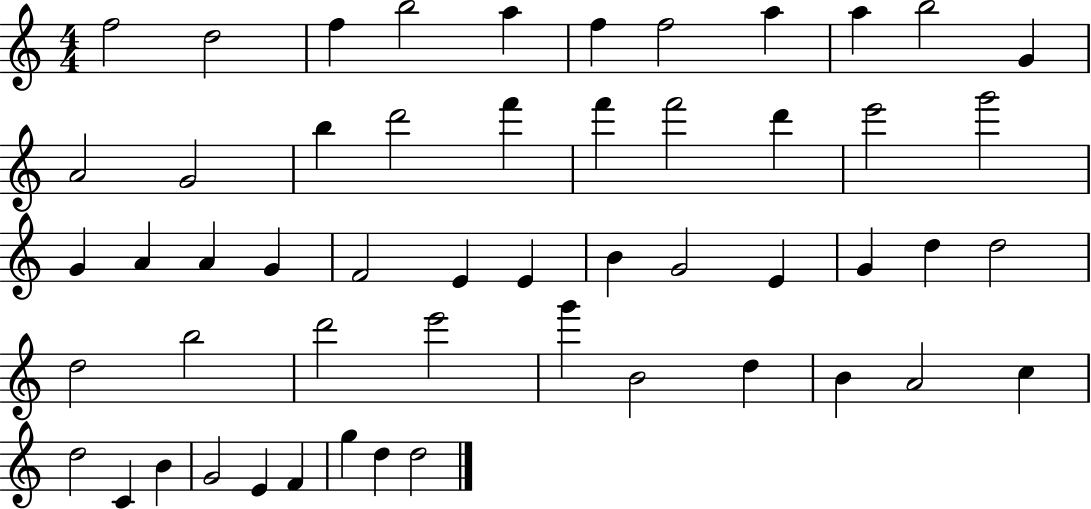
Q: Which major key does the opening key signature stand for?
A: C major